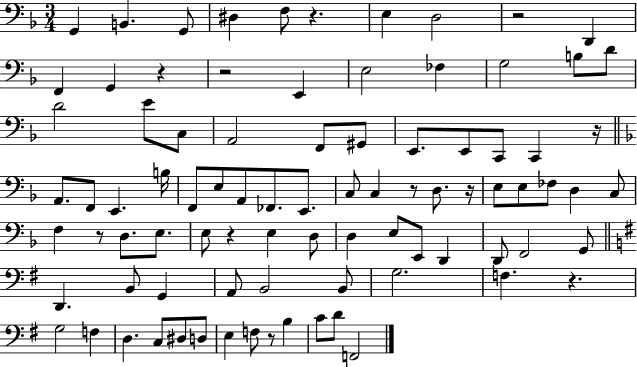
{
  \clef bass
  \numericTimeSignature
  \time 3/4
  \key f \major
  g,4 b,4. g,8 | dis4 f8 r4. | e4 d2 | r2 d,4 | \break f,4 g,4 r4 | r2 e,4 | e2 fes4 | g2 b8 d'8 | \break d'2 e'8 c8 | a,2 f,8 gis,8 | e,8. e,8 c,8 c,4 r16 | \bar "||" \break \key f \major a,8. f,8 e,4. b16 | f,8 e8 a,8 fes,8. e,8. | c8 c4 r8 d8. r16 | e8 e8 fes8 d4 c8 | \break f4 r8 d8. e8. | e8 r4 e4 d8 | d4 e8 e,8 d,4 | d,8 f,2 g,8 | \break \bar "||" \break \key g \major d,4. b,8 g,4 | a,8 b,2 b,8 | g2. | f4. r4. | \break g2 f4 | d4. c8 dis8 d8 | e4 f8 r8 b4 | c'8 d'8 f,2 | \break \bar "|."
}